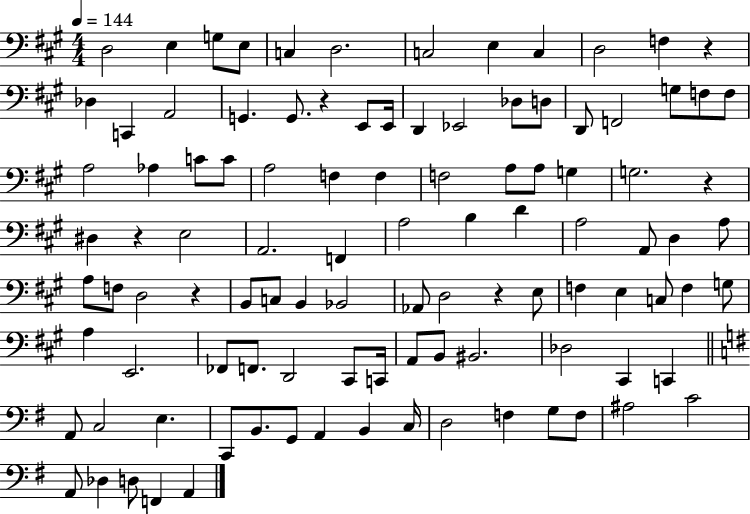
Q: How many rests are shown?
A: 6